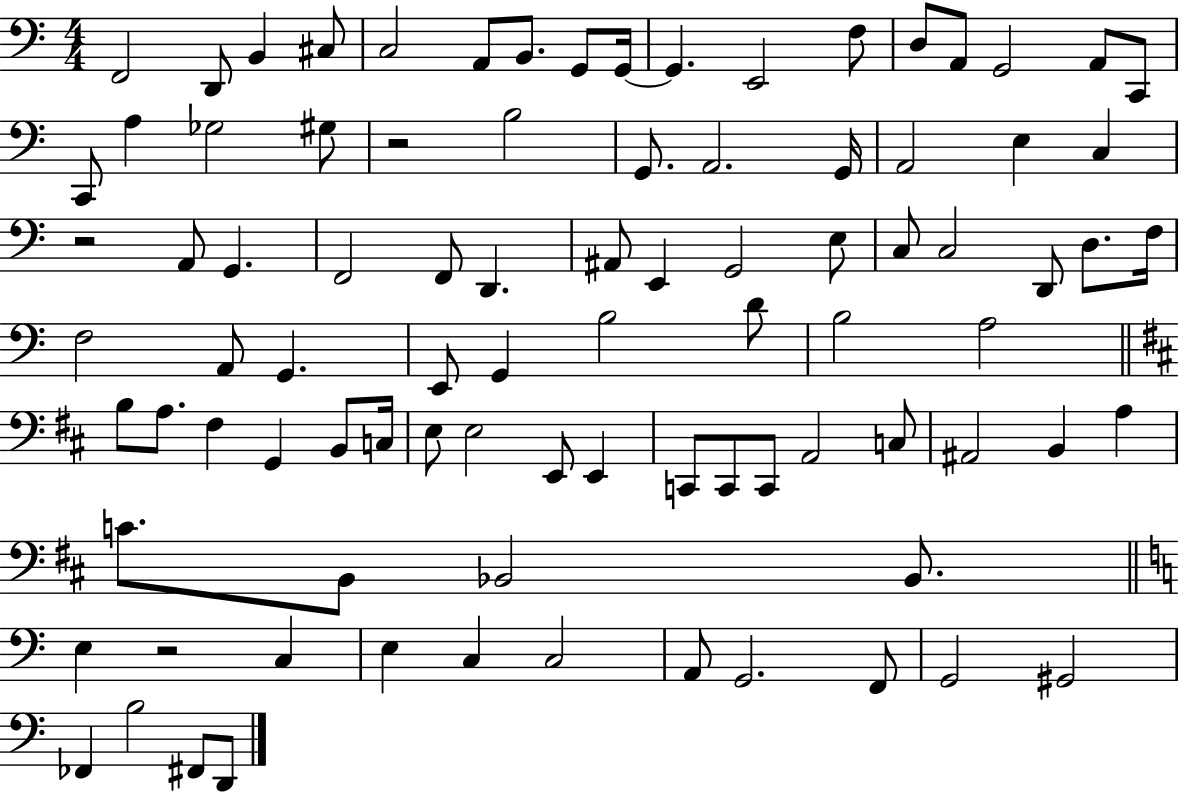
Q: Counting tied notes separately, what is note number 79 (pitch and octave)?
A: A2